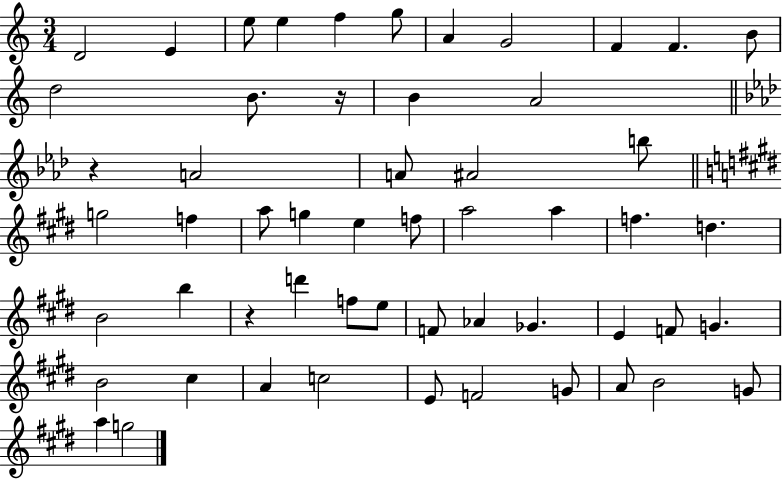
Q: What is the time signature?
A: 3/4